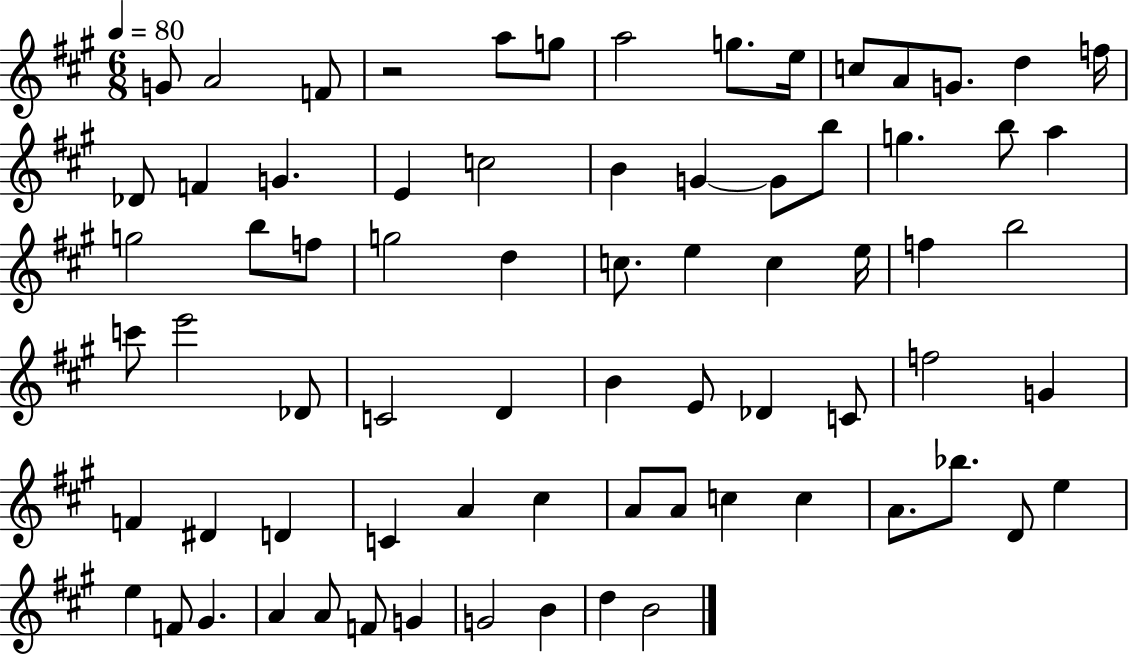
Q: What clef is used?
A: treble